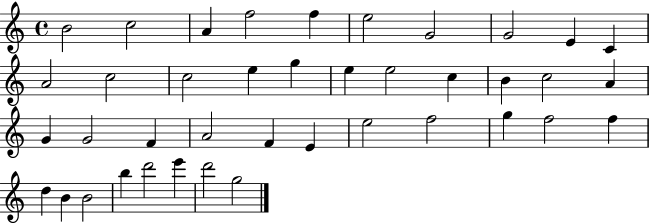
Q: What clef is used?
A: treble